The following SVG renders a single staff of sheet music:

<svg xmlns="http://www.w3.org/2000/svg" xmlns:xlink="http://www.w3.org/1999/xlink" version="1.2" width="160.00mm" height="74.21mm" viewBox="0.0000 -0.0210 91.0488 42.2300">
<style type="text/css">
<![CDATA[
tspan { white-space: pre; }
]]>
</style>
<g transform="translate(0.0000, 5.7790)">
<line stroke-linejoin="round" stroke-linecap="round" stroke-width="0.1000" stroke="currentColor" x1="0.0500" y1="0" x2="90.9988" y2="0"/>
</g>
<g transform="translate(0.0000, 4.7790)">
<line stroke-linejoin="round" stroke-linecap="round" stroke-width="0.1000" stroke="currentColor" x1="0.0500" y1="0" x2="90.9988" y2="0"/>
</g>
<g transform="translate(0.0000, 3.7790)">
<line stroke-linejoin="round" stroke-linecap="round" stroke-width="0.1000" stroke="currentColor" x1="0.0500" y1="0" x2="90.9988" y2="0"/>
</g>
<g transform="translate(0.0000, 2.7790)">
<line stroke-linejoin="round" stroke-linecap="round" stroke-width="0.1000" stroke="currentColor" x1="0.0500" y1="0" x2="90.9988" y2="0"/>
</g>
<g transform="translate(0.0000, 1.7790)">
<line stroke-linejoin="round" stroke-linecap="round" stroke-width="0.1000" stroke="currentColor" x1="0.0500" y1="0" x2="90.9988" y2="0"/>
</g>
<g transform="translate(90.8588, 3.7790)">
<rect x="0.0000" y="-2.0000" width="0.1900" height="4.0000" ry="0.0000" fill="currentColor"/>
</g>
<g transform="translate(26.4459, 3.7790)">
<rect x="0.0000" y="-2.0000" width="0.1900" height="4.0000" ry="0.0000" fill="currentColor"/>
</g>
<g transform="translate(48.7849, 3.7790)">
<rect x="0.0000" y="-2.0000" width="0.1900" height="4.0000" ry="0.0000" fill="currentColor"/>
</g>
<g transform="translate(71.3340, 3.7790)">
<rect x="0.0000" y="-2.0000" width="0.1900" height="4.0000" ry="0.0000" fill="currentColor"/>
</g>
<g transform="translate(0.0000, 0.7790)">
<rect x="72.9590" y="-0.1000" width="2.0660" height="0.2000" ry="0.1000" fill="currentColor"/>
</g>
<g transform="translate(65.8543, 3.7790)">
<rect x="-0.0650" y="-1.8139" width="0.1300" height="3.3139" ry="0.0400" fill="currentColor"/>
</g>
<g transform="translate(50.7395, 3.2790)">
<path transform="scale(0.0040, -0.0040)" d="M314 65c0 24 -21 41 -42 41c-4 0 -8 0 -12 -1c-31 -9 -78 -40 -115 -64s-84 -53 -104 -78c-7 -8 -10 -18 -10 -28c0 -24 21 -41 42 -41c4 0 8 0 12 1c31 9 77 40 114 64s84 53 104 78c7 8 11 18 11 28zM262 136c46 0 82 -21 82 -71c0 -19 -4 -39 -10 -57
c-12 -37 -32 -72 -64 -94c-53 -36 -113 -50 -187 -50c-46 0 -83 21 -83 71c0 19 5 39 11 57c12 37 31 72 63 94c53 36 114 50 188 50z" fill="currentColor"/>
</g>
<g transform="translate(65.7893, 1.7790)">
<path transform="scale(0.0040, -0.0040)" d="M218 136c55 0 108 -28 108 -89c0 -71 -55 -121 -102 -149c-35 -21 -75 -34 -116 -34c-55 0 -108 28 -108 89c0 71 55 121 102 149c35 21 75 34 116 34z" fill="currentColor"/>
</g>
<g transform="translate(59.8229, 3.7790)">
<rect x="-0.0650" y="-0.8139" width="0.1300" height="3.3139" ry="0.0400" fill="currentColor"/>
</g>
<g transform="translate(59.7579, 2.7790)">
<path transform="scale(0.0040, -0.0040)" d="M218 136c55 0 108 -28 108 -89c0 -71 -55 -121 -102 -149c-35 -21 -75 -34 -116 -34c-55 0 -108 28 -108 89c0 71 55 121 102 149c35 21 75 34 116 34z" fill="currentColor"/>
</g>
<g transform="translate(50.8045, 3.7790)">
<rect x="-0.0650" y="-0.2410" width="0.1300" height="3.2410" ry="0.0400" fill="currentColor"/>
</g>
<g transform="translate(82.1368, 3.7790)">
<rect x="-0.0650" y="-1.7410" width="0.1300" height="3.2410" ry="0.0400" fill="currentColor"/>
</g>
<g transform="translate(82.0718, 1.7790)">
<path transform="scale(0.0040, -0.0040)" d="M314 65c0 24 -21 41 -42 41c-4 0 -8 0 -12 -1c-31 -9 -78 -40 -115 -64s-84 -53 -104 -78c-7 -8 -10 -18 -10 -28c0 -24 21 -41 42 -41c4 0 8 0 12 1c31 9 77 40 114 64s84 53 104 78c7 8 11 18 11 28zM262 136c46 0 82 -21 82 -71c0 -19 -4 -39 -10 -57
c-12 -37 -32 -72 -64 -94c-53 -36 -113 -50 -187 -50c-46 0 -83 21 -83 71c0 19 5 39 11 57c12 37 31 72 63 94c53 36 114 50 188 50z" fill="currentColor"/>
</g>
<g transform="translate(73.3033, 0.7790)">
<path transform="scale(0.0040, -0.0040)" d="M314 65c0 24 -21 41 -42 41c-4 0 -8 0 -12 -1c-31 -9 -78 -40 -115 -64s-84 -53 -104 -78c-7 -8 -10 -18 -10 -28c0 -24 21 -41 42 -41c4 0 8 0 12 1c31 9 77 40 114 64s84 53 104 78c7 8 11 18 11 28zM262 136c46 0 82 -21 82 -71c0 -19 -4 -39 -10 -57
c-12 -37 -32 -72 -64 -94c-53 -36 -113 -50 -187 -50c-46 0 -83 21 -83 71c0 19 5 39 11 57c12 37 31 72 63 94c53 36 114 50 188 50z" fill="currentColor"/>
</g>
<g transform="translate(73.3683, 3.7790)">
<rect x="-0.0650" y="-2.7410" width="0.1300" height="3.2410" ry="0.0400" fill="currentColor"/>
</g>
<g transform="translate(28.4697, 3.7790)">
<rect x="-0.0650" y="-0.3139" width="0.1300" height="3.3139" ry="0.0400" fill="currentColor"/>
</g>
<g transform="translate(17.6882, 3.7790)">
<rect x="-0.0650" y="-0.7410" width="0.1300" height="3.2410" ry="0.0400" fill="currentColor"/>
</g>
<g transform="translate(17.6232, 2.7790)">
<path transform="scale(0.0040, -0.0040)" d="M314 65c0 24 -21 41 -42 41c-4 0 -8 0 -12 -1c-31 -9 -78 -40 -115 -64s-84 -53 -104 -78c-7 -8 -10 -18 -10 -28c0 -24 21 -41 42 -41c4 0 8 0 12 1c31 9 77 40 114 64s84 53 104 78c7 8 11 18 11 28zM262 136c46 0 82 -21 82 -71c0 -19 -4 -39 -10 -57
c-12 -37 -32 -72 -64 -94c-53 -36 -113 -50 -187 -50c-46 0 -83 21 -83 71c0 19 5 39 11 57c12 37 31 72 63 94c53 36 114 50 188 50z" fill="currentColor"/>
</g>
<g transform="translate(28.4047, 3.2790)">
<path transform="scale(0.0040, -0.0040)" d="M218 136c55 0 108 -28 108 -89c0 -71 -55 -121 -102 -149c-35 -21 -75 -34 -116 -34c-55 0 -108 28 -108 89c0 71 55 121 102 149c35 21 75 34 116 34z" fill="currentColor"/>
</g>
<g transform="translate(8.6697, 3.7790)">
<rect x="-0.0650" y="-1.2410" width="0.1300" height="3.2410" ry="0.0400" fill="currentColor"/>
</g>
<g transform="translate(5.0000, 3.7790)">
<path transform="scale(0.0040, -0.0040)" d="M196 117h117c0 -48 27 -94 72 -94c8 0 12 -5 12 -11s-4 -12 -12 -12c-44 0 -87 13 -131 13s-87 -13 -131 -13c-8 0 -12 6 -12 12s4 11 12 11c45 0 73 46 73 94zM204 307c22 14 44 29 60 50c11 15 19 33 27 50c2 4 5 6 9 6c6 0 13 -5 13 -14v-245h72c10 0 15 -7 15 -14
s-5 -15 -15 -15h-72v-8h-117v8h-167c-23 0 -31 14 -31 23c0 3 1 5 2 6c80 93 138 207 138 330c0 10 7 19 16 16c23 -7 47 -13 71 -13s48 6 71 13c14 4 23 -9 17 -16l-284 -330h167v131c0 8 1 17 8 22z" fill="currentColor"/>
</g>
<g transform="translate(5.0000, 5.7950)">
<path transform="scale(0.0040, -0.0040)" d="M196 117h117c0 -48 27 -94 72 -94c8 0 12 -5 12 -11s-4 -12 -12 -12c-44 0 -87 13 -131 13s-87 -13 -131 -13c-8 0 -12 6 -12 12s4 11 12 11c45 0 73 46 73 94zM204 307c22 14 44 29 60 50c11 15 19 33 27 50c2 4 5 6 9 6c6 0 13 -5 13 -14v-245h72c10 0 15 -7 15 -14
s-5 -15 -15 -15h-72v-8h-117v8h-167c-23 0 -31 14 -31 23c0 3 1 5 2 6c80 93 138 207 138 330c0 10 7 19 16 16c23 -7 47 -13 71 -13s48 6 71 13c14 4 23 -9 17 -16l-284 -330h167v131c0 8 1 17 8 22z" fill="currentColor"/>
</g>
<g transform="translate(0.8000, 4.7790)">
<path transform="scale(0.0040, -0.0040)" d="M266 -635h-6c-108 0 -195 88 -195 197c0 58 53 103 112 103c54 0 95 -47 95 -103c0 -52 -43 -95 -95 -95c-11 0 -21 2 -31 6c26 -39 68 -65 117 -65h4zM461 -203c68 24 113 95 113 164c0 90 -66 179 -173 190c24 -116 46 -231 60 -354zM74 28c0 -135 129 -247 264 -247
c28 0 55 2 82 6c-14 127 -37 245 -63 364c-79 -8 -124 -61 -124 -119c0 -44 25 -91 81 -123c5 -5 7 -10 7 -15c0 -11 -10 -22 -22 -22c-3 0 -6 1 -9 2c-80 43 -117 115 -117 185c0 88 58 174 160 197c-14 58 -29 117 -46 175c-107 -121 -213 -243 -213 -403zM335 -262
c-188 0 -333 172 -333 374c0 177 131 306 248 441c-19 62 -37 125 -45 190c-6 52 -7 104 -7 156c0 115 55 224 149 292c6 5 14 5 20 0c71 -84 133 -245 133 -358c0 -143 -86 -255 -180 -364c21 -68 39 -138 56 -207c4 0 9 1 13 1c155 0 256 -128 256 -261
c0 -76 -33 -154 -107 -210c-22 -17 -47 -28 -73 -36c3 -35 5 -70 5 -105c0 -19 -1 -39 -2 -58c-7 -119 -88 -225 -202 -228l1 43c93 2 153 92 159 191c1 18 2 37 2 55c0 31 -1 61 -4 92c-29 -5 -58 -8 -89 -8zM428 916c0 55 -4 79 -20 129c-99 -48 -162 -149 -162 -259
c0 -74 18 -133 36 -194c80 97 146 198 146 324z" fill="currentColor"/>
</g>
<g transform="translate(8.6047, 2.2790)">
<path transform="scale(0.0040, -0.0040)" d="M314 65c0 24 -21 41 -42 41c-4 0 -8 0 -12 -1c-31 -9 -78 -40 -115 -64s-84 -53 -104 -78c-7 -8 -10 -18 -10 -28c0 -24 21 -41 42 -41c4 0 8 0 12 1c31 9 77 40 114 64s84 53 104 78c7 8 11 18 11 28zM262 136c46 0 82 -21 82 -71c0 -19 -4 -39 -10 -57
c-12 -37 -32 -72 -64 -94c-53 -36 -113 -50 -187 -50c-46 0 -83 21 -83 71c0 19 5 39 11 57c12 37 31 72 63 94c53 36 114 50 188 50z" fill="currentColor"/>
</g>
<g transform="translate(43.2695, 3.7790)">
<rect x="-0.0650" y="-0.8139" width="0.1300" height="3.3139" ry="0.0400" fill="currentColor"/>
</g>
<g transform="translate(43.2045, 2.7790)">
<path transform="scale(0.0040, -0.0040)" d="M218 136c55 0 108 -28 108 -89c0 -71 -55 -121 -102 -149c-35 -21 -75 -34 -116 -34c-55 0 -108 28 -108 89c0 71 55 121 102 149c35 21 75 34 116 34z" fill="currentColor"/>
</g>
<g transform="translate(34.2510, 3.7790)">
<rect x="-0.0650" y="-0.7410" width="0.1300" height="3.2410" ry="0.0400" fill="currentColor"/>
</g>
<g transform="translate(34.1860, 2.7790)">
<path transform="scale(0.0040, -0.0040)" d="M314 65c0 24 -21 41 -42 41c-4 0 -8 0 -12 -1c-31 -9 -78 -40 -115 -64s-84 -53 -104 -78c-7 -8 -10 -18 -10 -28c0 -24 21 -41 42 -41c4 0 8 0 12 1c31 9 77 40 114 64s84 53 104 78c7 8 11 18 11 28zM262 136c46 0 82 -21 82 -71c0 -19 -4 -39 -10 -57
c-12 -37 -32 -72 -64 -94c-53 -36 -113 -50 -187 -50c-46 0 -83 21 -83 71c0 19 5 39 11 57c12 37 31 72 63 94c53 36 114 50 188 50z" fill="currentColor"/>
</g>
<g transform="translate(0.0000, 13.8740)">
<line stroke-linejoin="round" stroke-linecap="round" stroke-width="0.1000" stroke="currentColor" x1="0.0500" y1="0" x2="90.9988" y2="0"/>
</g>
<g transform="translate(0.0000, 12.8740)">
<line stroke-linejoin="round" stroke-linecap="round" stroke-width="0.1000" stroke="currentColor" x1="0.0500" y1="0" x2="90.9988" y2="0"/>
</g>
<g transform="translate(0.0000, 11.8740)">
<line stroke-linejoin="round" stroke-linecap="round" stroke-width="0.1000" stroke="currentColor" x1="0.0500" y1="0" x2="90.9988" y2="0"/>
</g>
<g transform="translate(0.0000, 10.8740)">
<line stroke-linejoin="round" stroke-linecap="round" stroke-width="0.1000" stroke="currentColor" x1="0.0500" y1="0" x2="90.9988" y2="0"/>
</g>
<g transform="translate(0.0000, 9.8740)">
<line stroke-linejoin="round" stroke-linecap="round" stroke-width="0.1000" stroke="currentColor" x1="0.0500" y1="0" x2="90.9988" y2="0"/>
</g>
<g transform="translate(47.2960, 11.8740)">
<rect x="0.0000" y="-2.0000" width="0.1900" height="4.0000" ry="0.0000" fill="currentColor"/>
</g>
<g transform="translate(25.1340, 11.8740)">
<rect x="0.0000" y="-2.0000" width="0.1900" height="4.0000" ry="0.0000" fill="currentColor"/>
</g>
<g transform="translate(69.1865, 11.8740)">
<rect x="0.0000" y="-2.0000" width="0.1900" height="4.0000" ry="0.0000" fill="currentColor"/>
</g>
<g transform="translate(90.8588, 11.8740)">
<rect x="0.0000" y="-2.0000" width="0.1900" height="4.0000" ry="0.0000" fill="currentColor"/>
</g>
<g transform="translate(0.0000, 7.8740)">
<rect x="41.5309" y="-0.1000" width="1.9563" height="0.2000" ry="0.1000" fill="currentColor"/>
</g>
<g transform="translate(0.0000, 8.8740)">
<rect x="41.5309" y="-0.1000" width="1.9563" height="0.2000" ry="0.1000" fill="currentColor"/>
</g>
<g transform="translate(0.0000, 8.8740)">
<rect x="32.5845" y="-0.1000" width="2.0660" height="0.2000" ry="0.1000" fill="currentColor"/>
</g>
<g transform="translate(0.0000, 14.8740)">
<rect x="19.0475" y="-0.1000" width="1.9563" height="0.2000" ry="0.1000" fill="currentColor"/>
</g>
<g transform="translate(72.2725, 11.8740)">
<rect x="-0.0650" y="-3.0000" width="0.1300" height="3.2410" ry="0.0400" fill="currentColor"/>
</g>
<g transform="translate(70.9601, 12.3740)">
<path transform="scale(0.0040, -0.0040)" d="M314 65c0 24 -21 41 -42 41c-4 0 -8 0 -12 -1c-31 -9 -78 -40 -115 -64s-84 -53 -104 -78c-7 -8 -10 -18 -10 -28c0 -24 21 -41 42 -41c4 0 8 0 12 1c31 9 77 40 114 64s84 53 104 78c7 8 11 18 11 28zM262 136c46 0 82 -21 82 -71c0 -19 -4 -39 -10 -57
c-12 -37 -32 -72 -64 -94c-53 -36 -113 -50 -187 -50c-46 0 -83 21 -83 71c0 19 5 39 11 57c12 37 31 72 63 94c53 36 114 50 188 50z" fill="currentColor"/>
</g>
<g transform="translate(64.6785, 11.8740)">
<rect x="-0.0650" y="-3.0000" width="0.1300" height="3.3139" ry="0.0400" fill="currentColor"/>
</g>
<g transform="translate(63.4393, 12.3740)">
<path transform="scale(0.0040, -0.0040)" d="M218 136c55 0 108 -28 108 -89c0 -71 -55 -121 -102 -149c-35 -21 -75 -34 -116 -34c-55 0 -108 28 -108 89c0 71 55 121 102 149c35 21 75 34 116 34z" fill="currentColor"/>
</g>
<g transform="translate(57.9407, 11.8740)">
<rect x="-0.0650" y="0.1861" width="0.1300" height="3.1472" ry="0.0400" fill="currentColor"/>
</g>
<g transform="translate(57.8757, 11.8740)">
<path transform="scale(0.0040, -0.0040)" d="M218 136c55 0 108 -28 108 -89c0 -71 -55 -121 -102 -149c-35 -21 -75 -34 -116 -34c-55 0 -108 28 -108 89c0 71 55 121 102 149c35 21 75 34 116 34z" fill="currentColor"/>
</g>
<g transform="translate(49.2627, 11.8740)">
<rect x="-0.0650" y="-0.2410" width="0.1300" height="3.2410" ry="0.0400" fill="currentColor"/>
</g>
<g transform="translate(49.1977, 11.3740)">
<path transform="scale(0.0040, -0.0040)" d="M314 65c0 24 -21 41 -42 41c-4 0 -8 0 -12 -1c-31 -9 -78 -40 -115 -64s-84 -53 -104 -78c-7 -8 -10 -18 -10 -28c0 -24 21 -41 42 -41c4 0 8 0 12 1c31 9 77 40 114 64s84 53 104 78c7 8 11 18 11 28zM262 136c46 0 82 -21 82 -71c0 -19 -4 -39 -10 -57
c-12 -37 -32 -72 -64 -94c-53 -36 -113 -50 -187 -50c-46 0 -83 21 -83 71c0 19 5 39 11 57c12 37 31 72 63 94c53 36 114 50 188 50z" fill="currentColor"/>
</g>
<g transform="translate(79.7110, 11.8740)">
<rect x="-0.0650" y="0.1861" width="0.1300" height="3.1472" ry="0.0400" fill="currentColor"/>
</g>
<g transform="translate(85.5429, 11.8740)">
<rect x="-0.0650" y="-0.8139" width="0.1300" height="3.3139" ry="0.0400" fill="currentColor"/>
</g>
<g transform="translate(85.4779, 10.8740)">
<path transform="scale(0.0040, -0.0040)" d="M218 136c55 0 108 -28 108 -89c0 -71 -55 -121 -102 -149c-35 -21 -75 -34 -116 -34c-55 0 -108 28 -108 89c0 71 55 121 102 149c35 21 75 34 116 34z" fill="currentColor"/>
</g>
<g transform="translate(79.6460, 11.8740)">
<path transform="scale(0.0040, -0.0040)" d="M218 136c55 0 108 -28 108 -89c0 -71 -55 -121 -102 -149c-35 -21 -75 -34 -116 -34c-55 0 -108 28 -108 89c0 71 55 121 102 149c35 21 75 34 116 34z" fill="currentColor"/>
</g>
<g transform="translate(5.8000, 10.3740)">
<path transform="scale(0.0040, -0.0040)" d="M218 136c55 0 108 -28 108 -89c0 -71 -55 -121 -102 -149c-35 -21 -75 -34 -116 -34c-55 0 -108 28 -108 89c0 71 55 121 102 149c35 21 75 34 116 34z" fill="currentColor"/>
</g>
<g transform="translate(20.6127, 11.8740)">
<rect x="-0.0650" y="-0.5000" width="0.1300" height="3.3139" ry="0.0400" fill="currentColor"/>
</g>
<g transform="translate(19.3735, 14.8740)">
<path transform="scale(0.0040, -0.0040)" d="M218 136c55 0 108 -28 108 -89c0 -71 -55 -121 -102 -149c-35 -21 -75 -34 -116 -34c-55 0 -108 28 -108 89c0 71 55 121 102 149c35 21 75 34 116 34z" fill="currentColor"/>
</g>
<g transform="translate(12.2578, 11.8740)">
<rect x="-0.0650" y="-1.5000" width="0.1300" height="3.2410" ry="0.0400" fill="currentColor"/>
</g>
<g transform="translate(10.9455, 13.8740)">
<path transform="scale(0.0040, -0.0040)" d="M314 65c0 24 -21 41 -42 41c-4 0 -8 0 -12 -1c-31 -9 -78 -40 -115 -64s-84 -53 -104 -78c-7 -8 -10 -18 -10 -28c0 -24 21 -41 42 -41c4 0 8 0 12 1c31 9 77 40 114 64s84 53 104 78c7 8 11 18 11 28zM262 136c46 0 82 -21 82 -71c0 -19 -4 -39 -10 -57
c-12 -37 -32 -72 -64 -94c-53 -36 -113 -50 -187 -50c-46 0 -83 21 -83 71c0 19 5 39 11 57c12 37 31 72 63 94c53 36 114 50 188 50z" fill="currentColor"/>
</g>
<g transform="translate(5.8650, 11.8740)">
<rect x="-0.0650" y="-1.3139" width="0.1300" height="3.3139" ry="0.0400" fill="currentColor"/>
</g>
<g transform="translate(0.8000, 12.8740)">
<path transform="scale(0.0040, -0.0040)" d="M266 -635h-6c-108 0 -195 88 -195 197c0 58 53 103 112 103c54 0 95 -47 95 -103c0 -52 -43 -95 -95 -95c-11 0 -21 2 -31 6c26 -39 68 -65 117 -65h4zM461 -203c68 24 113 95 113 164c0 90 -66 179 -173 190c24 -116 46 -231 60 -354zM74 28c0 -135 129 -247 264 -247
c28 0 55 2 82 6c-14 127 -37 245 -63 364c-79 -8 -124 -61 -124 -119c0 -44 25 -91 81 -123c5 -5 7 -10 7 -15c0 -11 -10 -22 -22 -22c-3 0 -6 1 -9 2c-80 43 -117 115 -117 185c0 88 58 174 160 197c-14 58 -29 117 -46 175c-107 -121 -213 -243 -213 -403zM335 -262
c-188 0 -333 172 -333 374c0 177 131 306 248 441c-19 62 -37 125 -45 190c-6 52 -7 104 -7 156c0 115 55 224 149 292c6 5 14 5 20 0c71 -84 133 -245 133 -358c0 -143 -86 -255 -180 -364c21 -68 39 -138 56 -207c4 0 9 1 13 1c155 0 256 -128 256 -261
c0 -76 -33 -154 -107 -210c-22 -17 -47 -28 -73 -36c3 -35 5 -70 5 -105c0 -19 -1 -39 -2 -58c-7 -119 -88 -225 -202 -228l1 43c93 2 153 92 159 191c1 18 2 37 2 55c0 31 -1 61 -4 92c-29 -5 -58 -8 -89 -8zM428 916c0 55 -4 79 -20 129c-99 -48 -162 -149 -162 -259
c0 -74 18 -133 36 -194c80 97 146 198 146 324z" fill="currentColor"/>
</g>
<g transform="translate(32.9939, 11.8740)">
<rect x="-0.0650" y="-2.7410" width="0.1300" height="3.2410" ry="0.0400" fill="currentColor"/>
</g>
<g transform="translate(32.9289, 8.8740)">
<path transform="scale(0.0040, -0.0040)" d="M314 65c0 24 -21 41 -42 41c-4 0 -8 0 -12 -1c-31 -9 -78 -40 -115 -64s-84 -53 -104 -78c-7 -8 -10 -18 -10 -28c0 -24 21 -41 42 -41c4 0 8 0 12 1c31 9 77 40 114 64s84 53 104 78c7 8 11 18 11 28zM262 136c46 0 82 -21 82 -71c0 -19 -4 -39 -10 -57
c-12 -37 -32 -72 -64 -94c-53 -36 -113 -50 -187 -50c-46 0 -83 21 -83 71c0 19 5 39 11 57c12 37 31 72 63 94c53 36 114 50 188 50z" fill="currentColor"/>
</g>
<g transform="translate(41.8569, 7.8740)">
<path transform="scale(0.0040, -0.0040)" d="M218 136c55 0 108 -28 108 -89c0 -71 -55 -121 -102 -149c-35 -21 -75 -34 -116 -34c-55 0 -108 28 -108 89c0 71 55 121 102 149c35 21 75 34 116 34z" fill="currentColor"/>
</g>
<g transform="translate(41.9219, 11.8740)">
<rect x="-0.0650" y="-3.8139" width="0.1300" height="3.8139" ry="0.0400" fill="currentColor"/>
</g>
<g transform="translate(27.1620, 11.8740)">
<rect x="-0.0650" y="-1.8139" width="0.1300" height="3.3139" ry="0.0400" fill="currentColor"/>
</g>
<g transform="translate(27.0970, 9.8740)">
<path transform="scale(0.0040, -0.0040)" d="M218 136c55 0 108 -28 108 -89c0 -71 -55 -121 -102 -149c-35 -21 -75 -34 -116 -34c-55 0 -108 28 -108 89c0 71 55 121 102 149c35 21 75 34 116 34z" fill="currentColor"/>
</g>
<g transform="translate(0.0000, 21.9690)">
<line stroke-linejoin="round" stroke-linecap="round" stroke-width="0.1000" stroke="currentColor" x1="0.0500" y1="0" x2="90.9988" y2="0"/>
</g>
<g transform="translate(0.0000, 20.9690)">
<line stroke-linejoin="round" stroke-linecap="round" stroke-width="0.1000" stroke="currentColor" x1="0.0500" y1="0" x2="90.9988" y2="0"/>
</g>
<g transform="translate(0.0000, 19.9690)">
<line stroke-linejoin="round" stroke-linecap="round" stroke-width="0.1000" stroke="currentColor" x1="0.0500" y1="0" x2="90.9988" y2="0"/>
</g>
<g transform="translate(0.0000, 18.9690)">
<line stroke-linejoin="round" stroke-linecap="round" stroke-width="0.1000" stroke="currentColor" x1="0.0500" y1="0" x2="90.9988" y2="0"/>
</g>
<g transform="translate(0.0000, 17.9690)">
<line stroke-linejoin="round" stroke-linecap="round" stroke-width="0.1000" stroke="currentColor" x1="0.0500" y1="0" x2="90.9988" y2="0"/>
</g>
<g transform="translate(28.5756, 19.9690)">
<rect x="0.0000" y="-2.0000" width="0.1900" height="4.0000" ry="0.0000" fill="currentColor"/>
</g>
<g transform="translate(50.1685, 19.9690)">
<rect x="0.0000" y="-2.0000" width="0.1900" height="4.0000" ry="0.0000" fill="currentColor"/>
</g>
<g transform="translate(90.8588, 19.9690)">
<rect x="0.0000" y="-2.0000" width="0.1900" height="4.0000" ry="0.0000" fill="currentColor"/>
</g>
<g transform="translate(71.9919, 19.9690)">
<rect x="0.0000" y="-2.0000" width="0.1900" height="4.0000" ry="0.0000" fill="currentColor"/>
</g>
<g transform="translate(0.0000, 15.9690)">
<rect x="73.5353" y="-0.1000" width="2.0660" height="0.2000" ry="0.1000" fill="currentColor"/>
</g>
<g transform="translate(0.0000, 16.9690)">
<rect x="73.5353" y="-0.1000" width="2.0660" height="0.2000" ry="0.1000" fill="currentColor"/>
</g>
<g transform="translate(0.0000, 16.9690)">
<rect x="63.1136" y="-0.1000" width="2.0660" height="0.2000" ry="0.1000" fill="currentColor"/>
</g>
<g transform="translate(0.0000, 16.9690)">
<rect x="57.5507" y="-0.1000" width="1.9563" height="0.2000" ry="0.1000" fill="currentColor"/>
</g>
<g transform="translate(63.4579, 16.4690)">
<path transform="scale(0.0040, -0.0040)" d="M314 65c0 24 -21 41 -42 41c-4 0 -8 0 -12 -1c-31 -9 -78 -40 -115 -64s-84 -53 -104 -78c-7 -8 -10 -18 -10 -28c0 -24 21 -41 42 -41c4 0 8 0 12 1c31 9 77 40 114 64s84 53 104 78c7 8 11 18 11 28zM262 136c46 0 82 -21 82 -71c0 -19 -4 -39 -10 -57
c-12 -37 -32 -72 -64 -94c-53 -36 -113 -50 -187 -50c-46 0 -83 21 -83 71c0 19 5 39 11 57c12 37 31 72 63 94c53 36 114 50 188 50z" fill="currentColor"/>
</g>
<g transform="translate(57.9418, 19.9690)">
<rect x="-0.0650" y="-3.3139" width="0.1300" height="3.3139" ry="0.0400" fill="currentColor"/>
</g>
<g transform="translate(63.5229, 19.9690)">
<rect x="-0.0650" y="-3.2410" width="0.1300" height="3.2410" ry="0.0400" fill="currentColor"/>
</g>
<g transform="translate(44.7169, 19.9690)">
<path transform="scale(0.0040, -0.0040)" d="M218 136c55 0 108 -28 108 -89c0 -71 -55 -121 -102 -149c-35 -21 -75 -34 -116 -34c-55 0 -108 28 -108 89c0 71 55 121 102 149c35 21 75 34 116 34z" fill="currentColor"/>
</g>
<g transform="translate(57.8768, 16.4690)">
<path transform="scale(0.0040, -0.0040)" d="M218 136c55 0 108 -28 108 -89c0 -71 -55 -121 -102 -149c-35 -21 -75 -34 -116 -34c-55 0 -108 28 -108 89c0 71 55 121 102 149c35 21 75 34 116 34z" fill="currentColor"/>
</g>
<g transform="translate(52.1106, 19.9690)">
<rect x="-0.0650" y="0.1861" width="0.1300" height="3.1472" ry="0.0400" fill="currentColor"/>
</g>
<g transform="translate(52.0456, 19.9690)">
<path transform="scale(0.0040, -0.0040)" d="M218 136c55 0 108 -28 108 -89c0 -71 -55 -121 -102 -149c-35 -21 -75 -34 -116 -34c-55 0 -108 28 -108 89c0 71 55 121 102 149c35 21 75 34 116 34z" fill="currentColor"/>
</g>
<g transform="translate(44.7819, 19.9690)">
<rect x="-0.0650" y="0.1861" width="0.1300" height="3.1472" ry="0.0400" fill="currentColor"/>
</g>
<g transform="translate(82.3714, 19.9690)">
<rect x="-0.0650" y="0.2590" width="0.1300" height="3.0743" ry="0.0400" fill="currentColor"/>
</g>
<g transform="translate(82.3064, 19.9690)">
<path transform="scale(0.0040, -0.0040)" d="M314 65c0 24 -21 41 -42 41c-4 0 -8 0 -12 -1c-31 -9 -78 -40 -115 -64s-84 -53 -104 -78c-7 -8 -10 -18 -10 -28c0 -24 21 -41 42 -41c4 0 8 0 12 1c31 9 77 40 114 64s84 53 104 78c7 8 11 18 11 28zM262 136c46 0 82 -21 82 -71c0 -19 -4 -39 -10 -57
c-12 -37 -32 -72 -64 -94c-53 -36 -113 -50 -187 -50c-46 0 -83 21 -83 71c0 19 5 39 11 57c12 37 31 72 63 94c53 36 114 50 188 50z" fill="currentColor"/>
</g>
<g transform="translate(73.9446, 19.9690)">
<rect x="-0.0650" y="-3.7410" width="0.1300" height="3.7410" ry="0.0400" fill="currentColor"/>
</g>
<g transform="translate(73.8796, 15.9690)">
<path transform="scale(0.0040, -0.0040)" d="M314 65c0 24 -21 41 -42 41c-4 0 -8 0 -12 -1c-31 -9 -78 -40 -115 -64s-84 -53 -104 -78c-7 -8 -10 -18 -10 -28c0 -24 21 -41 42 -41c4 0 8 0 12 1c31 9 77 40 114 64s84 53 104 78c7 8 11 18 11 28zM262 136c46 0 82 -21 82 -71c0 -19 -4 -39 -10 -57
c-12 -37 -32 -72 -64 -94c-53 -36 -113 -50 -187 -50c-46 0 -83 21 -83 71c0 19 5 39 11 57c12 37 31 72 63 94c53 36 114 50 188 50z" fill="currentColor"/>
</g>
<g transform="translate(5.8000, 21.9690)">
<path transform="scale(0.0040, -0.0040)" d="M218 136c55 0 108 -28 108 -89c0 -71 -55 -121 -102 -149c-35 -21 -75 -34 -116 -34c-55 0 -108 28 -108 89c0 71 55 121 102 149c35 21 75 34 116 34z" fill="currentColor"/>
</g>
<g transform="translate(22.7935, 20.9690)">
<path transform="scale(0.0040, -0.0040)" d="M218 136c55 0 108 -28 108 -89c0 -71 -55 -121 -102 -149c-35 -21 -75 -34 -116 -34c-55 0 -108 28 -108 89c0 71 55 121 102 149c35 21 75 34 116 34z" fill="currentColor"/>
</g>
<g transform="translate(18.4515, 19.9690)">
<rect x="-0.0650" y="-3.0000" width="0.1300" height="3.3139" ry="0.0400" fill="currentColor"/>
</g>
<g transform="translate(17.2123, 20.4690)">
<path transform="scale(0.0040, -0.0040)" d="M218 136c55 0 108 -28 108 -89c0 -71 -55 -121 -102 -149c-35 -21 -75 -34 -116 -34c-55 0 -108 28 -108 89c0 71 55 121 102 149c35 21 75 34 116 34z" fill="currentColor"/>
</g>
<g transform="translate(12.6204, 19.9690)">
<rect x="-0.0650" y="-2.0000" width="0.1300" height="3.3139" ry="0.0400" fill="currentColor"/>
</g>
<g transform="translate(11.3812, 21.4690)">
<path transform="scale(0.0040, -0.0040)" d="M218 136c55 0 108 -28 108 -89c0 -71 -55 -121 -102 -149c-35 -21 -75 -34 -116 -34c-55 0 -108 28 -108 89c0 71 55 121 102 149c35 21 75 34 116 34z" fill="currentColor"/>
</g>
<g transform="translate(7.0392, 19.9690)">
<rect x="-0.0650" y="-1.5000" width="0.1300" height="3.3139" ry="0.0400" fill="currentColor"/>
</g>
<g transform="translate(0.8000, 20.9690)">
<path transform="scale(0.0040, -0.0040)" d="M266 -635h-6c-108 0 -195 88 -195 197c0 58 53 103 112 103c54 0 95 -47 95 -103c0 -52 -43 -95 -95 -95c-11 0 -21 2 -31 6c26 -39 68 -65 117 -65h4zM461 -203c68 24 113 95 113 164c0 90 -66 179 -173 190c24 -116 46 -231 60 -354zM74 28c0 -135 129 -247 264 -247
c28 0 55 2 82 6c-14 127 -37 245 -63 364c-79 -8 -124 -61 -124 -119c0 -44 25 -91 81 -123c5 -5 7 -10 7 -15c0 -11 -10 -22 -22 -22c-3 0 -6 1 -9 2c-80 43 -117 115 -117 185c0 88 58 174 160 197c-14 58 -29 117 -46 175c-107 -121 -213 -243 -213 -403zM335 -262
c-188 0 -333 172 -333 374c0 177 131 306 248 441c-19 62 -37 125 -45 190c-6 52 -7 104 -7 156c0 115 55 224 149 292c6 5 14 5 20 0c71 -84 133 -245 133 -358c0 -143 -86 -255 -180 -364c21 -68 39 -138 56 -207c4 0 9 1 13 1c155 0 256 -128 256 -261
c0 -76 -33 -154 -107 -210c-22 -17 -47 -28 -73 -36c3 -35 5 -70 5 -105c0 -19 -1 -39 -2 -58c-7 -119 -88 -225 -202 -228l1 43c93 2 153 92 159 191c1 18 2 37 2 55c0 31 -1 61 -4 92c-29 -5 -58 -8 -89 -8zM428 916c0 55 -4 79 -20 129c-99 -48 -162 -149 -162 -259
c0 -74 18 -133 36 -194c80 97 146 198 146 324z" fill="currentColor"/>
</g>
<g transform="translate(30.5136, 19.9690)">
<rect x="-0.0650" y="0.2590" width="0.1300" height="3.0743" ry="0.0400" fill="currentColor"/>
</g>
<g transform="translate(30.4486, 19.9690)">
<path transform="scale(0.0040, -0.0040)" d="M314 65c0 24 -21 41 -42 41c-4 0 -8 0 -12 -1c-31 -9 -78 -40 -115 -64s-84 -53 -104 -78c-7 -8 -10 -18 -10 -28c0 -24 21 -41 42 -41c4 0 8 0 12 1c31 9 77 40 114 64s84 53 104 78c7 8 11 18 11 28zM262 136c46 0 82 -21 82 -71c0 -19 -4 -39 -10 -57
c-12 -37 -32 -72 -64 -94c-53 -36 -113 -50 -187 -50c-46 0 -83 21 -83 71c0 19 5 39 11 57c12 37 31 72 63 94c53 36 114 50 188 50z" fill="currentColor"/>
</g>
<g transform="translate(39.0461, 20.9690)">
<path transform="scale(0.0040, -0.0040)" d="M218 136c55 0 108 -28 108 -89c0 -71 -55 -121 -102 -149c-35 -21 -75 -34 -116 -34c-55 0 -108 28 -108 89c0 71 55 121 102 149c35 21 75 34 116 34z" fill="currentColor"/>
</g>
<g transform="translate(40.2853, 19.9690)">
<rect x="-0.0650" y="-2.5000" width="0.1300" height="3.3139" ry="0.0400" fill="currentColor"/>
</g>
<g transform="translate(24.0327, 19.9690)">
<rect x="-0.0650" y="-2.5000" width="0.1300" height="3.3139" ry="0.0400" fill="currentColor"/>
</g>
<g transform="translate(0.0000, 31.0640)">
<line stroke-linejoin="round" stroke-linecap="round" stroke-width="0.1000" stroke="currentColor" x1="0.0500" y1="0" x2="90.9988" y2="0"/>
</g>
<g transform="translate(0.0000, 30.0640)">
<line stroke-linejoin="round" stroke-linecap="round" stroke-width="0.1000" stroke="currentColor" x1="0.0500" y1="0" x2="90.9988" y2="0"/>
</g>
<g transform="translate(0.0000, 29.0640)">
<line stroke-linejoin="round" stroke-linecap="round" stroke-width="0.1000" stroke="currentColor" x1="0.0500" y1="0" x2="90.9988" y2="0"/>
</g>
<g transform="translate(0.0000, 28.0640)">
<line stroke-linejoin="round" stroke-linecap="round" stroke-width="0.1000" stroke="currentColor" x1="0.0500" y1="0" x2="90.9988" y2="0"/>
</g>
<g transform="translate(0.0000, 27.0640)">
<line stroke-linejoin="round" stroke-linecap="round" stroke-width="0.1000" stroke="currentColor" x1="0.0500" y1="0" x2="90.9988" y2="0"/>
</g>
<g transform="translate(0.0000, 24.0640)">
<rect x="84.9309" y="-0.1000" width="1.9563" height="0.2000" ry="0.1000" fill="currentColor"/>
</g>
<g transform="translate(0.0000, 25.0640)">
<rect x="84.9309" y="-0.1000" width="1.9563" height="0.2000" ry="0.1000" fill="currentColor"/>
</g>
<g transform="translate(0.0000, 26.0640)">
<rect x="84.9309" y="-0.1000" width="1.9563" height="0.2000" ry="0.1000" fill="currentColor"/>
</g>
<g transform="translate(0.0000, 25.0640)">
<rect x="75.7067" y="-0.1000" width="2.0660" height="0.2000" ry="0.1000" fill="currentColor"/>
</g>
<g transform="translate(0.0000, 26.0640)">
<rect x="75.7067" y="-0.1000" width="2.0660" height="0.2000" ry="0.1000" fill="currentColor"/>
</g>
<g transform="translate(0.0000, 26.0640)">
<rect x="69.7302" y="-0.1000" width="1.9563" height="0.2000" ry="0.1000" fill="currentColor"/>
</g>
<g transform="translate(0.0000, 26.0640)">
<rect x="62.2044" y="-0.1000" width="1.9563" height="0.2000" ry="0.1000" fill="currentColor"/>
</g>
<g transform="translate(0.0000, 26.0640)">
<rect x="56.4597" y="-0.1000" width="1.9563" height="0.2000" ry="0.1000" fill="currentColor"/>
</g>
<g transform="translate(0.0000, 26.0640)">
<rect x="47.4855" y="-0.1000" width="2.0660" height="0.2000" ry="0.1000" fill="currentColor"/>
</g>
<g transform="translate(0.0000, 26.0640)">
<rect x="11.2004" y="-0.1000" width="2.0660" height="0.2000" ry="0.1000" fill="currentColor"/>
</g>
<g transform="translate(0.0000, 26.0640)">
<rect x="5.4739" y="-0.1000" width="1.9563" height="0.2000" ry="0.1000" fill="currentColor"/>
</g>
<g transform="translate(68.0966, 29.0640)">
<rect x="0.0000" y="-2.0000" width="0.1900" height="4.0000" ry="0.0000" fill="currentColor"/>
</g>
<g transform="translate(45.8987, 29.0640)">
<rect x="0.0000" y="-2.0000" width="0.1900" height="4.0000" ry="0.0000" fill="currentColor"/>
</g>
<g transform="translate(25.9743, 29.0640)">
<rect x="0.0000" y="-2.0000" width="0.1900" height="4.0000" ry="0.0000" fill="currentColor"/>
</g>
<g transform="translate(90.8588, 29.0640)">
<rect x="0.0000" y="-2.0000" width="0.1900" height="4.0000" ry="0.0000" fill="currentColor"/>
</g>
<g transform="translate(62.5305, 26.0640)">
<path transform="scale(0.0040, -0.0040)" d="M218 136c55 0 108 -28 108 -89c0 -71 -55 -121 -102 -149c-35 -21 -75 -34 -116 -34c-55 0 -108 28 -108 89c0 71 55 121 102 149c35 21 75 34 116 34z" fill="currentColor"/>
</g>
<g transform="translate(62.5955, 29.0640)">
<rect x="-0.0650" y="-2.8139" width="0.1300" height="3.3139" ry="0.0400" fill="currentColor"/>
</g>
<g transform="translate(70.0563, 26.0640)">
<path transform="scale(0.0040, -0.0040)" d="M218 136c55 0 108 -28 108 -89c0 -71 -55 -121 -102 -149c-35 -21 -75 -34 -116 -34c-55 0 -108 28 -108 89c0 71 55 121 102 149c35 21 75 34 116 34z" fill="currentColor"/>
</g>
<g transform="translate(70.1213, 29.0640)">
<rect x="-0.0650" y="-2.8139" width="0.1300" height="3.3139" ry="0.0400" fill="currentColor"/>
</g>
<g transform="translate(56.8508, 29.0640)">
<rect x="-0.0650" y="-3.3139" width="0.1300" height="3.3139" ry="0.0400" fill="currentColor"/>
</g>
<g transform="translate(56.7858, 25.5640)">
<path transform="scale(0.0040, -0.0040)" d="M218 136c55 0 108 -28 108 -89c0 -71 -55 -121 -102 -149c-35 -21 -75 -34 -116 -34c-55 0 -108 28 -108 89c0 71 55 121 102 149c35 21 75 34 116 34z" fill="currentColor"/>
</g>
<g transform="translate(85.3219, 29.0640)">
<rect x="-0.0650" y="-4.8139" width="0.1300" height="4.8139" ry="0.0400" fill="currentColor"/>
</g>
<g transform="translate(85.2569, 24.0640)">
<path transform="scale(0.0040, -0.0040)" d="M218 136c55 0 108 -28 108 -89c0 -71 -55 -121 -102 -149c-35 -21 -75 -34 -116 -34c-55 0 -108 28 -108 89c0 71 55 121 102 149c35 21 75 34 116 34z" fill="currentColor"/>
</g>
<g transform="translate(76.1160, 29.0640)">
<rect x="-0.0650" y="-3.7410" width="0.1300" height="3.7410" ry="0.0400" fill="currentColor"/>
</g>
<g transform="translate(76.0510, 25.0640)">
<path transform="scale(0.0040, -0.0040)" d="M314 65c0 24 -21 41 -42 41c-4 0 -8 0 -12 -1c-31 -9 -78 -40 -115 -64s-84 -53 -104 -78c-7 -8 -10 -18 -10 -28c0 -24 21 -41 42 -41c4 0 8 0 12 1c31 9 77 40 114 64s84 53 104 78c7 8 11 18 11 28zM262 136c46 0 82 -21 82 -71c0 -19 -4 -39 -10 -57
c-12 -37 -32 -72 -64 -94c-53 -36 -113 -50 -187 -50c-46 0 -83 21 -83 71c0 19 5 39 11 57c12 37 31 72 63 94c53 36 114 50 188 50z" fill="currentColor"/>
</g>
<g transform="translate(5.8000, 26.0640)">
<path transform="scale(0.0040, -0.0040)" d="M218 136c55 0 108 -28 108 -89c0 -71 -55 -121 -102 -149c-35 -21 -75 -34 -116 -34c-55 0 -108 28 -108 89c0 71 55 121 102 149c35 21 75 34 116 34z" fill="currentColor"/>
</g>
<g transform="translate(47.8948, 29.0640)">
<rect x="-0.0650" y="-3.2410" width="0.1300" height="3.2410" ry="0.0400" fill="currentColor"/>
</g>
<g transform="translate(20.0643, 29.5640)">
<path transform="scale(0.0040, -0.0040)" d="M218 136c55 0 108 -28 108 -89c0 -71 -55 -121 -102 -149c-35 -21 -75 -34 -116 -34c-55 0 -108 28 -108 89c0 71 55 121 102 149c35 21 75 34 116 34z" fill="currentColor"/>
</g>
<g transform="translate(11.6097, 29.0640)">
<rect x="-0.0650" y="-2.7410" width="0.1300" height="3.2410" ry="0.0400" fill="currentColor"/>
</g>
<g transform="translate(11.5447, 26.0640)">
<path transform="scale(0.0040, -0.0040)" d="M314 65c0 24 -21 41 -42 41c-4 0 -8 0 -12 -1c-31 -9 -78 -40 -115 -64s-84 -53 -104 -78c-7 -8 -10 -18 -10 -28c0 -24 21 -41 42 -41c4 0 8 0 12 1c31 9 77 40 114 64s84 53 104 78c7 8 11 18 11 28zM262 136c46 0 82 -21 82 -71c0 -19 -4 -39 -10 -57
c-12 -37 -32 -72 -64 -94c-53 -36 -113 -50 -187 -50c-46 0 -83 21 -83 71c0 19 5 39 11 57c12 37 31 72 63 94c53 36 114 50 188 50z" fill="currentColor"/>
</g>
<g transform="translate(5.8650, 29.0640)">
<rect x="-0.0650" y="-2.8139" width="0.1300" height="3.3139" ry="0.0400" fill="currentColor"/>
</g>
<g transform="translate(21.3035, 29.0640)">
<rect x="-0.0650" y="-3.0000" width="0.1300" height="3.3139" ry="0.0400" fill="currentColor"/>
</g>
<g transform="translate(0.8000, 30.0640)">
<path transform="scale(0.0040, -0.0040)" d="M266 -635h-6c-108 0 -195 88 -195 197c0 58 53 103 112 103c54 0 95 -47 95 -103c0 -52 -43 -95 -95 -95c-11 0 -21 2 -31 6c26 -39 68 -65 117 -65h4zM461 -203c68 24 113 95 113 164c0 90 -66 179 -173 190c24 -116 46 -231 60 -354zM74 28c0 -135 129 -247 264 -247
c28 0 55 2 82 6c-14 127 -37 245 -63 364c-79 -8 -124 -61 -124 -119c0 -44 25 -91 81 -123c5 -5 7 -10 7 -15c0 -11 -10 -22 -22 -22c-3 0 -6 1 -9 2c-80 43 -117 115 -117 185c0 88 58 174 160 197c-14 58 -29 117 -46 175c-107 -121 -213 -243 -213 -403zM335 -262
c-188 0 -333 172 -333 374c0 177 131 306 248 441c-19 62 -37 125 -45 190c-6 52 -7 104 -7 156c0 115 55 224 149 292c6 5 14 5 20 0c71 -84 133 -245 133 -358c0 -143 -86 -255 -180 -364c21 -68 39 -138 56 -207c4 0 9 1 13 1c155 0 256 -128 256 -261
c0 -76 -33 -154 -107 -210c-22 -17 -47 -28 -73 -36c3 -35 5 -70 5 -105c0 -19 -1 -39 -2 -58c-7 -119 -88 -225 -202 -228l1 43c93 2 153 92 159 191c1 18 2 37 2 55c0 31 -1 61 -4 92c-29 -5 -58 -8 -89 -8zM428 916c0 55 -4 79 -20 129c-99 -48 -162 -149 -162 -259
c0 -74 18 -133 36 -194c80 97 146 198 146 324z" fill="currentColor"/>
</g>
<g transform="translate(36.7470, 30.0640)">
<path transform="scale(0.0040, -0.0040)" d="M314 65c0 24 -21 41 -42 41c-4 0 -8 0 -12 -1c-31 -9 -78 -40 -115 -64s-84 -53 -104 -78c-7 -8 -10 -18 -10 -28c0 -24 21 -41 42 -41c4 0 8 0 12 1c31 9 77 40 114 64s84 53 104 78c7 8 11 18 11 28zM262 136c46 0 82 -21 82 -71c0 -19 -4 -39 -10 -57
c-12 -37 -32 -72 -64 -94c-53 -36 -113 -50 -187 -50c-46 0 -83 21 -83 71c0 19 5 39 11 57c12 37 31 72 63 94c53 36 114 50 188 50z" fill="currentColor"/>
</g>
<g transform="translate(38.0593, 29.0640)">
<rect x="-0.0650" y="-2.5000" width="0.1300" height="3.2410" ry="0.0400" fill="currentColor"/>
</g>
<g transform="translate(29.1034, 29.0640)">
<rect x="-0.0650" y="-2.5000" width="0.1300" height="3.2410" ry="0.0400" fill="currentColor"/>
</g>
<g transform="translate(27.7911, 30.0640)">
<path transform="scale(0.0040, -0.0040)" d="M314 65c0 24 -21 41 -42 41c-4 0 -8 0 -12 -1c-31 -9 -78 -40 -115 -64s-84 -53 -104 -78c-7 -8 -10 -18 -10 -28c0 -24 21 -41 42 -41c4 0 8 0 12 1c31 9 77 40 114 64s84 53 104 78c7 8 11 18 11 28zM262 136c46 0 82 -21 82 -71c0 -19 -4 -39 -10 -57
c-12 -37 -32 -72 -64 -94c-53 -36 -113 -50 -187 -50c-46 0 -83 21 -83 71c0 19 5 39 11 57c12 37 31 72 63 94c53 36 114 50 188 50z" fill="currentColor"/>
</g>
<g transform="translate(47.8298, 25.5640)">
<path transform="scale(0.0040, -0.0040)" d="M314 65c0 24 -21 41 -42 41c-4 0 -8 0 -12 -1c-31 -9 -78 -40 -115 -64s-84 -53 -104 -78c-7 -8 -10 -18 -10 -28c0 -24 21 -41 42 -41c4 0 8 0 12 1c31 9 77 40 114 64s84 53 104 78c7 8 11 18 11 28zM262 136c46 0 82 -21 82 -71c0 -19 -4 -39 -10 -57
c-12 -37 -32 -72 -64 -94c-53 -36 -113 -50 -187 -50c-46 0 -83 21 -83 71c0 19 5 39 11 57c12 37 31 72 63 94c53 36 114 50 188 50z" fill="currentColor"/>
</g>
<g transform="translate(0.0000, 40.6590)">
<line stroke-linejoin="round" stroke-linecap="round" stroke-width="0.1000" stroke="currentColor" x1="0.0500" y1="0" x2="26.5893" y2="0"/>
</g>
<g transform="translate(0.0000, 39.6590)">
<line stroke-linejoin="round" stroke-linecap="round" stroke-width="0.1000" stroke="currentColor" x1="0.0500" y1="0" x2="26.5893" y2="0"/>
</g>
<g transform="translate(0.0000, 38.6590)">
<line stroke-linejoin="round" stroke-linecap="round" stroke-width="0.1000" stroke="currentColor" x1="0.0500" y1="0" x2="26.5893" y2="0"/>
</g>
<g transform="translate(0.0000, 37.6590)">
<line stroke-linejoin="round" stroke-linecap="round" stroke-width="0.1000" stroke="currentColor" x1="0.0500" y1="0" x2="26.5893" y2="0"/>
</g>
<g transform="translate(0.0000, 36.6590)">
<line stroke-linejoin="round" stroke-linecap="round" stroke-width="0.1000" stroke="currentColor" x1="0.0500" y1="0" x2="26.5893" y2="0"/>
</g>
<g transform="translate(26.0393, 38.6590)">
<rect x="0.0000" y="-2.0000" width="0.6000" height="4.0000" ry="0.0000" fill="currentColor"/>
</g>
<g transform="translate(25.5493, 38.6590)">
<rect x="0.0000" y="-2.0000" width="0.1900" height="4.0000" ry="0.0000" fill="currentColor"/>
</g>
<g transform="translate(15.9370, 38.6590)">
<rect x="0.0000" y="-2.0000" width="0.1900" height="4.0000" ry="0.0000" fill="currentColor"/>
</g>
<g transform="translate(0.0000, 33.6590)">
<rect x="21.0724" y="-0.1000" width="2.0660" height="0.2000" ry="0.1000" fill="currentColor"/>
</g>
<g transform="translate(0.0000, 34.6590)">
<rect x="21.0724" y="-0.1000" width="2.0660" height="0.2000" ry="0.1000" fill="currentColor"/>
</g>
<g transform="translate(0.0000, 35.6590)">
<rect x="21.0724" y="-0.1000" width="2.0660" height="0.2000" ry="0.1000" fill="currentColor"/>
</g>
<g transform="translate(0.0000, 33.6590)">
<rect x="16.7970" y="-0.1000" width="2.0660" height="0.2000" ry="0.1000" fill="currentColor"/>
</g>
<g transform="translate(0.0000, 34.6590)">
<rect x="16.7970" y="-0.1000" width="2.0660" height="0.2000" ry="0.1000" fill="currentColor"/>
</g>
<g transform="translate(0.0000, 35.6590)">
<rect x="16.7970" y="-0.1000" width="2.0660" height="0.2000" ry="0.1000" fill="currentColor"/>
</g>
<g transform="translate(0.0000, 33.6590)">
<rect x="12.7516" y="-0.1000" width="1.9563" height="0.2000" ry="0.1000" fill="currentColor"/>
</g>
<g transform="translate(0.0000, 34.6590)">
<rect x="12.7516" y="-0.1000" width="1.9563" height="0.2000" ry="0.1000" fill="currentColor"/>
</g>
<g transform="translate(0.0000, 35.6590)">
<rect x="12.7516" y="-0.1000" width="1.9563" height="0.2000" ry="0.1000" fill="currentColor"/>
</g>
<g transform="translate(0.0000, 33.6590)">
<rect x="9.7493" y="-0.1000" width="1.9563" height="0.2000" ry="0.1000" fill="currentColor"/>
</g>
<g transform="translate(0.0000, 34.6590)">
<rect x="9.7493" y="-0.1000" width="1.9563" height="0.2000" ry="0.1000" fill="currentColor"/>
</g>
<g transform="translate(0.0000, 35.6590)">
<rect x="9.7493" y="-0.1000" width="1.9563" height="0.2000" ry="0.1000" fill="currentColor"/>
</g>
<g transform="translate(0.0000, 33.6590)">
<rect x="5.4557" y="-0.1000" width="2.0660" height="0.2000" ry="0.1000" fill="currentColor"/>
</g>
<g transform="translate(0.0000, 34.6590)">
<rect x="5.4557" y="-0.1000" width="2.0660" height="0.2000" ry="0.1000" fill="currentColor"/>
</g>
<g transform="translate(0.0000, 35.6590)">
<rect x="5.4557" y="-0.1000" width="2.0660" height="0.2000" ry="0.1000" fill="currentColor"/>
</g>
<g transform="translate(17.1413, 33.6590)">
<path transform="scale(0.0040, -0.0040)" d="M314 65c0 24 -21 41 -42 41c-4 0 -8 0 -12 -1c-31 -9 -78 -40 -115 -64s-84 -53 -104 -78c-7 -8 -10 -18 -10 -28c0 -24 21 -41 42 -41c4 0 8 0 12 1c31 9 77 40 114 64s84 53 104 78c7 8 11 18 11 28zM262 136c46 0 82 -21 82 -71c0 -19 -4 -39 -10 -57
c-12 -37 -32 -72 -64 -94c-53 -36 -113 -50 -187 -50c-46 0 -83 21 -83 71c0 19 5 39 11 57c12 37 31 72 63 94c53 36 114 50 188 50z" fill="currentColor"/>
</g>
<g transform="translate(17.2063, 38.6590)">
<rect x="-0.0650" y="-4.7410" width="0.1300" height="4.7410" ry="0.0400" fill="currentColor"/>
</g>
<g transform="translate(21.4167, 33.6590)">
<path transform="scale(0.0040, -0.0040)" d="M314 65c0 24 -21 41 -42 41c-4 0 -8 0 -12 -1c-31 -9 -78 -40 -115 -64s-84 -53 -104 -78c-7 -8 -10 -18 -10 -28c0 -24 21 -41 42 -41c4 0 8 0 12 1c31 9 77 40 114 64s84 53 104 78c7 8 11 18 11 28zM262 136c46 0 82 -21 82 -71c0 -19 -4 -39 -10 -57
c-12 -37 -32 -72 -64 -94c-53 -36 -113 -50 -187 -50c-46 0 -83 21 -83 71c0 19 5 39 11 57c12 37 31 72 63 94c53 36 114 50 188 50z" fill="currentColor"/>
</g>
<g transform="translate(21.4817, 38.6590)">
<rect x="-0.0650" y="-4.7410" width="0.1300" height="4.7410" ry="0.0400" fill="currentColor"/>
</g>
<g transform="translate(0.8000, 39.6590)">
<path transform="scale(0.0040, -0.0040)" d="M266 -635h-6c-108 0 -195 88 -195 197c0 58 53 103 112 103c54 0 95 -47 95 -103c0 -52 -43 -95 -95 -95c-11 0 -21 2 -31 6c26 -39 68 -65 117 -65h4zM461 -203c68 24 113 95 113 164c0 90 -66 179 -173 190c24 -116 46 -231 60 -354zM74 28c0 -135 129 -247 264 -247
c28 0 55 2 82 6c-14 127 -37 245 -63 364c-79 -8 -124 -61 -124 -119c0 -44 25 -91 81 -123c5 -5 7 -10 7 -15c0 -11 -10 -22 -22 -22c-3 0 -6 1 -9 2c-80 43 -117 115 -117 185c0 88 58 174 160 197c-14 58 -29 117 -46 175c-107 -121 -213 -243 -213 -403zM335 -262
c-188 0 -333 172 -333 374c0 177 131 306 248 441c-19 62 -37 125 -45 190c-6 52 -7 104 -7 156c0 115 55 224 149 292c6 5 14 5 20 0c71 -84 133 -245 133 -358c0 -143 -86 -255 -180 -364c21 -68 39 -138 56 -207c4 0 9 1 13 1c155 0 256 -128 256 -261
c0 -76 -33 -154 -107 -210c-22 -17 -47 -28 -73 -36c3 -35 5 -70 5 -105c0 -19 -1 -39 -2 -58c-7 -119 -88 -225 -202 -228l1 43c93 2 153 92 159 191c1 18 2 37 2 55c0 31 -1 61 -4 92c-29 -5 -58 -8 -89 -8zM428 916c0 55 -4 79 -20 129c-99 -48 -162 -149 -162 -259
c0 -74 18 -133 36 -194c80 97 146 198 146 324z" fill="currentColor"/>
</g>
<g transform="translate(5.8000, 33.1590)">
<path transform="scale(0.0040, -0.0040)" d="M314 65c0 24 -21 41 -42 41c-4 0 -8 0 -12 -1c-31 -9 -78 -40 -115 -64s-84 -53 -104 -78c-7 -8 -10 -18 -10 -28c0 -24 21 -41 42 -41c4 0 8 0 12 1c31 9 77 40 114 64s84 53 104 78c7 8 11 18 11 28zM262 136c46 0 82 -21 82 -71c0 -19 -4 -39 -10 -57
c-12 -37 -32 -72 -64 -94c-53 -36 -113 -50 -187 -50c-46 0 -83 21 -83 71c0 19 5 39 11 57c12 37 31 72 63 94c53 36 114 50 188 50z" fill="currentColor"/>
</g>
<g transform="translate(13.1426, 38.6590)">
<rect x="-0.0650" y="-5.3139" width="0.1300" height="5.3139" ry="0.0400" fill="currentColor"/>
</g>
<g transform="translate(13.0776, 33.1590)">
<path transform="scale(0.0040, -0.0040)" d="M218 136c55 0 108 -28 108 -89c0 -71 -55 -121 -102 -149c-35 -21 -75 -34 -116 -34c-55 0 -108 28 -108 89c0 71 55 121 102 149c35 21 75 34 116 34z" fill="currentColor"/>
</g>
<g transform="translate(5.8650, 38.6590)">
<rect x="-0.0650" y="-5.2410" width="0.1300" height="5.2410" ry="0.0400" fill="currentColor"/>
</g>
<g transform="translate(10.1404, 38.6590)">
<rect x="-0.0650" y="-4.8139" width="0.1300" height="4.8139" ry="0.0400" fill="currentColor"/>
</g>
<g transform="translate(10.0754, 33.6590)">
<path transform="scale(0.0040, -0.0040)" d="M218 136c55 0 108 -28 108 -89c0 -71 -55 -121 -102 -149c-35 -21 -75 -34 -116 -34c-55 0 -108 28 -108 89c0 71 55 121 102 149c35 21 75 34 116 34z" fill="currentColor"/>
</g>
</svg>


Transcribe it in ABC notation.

X:1
T:
M:4/4
L:1/8
K:C
e4 d4 | c2 d4 d2 | c4 d2 f2 | a4 f4 |
e2 E4 C2 | f2 a4 c'2 | c4 B2 A2 | A4 B2 d2 |
E2 F2 A2 G2 | B4 G2 B2 | B2 b2 b4 | c'4 B4 |
a2 a4 A2 | G4 G4 | b4 b2 a2 | a2 c'4 e'2 |
f'4 e'2 f'2 | e'4 e'4 |]